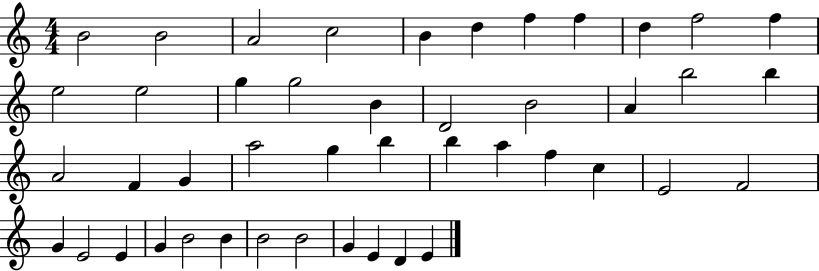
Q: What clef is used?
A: treble